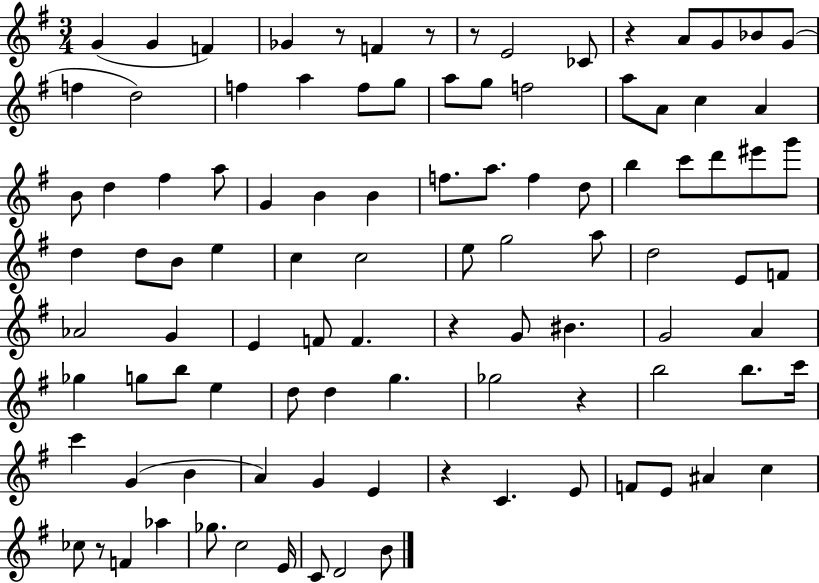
{
  \clef treble
  \numericTimeSignature
  \time 3/4
  \key g \major
  g'4( g'4 f'4) | ges'4 r8 f'4 r8 | r8 e'2 ces'8 | r4 a'8 g'8 bes'8 g'8( | \break f''4 d''2) | f''4 a''4 f''8 g''8 | a''8 g''8 f''2 | a''8 a'8 c''4 a'4 | \break b'8 d''4 fis''4 a''8 | g'4 b'4 b'4 | f''8. a''8. f''4 d''8 | b''4 c'''8 d'''8 eis'''8 g'''8 | \break d''4 d''8 b'8 e''4 | c''4 c''2 | e''8 g''2 a''8 | d''2 e'8 f'8 | \break aes'2 g'4 | e'4 f'8 f'4. | r4 g'8 bis'4. | g'2 a'4 | \break ges''4 g''8 b''8 e''4 | d''8 d''4 g''4. | ges''2 r4 | b''2 b''8. c'''16 | \break c'''4 g'4( b'4 | a'4) g'4 e'4 | r4 c'4. e'8 | f'8 e'8 ais'4 c''4 | \break ces''8 r8 f'4 aes''4 | ges''8. c''2 e'16 | c'8 d'2 b'8 | \bar "|."
}